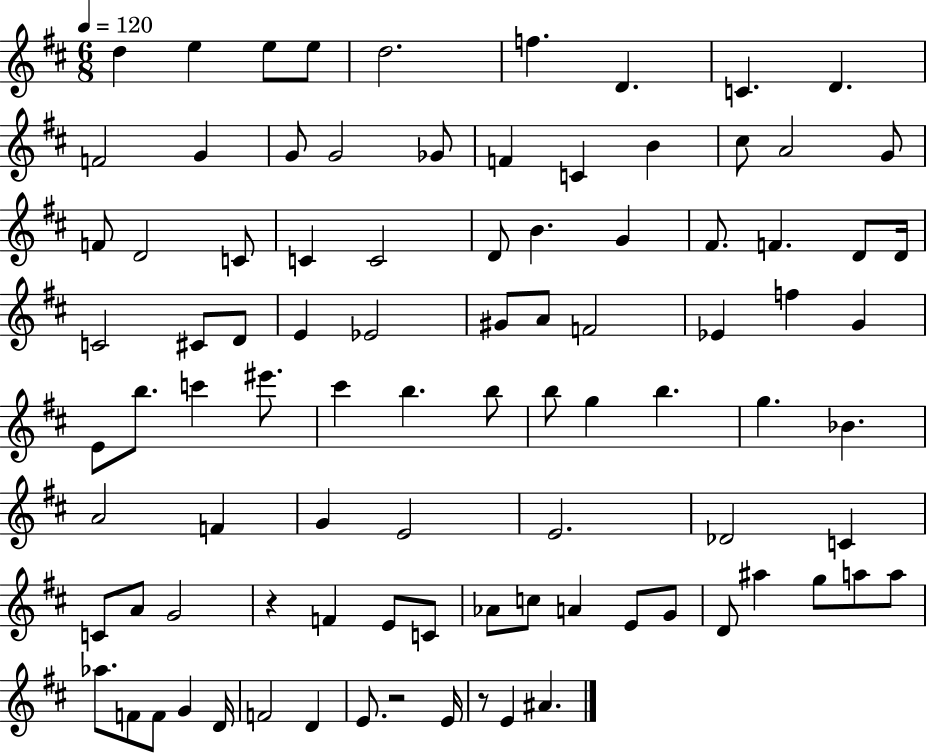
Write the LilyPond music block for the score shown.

{
  \clef treble
  \numericTimeSignature
  \time 6/8
  \key d \major
  \tempo 4 = 120
  d''4 e''4 e''8 e''8 | d''2. | f''4. d'4. | c'4. d'4. | \break f'2 g'4 | g'8 g'2 ges'8 | f'4 c'4 b'4 | cis''8 a'2 g'8 | \break f'8 d'2 c'8 | c'4 c'2 | d'8 b'4. g'4 | fis'8. f'4. d'8 d'16 | \break c'2 cis'8 d'8 | e'4 ees'2 | gis'8 a'8 f'2 | ees'4 f''4 g'4 | \break e'8 b''8. c'''4 eis'''8. | cis'''4 b''4. b''8 | b''8 g''4 b''4. | g''4. bes'4. | \break a'2 f'4 | g'4 e'2 | e'2. | des'2 c'4 | \break c'8 a'8 g'2 | r4 f'4 e'8 c'8 | aes'8 c''8 a'4 e'8 g'8 | d'8 ais''4 g''8 a''8 a''8 | \break aes''8. f'8 f'8 g'4 d'16 | f'2 d'4 | e'8. r2 e'16 | r8 e'4 ais'4. | \break \bar "|."
}